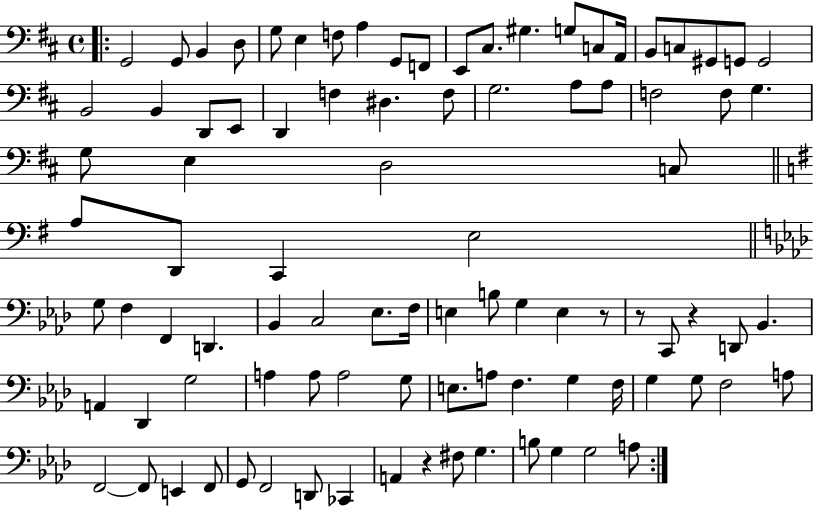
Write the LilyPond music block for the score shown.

{
  \clef bass
  \time 4/4
  \defaultTimeSignature
  \key d \major
  \repeat volta 2 { \bar ".|:" g,2 g,8 b,4 d8 | g8 e4 f8 a4 g,8 f,8 | e,8 cis8. gis4. g8 c8 a,16 | b,8 c8 gis,8 g,8 g,2 | \break b,2 b,4 d,8 e,8 | d,4 f4 dis4. f8 | g2. a8 a8 | f2 f8 g4. | \break g8 e4 d2 c8 | \bar "||" \break \key g \major a8 d,8 c,4 e2 | \bar "||" \break \key aes \major g8 f4 f,4 d,4. | bes,4 c2 ees8. f16 | e4 b8 g4 e4 r8 | r8 c,8 r4 d,8 bes,4. | \break a,4 des,4 g2 | a4 a8 a2 g8 | e8. a8 f4. g4 f16 | g4 g8 f2 a8 | \break f,2~ f,8 e,4 f,8 | g,8 f,2 d,8 ces,4 | a,4 r4 fis8 g4. | b8 g4 g2 a8 | \break }
}